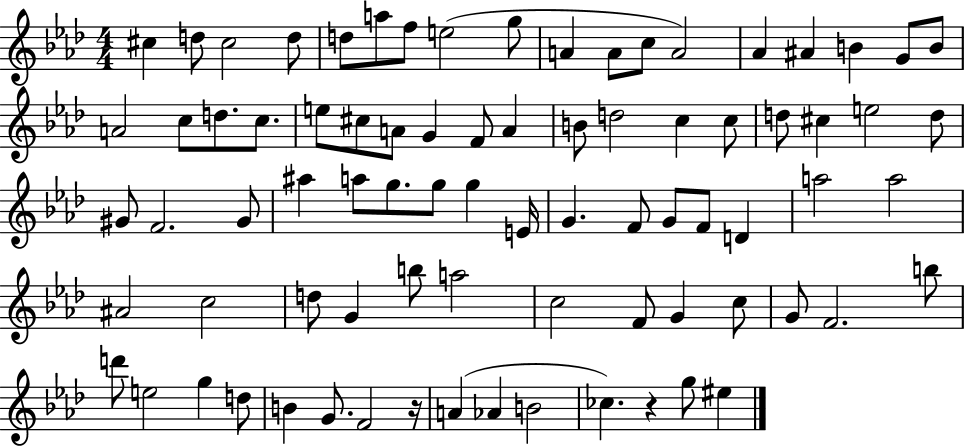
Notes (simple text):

C#5/q D5/e C#5/h D5/e D5/e A5/e F5/e E5/h G5/e A4/q A4/e C5/e A4/h Ab4/q A#4/q B4/q G4/e B4/e A4/h C5/e D5/e. C5/e. E5/e C#5/e A4/e G4/q F4/e A4/q B4/e D5/h C5/q C5/e D5/e C#5/q E5/h D5/e G#4/e F4/h. G#4/e A#5/q A5/e G5/e. G5/e G5/q E4/s G4/q. F4/e G4/e F4/e D4/q A5/h A5/h A#4/h C5/h D5/e G4/q B5/e A5/h C5/h F4/e G4/q C5/e G4/e F4/h. B5/e D6/e E5/h G5/q D5/e B4/q G4/e. F4/h R/s A4/q Ab4/q B4/h Cb5/q. R/q G5/e E#5/q